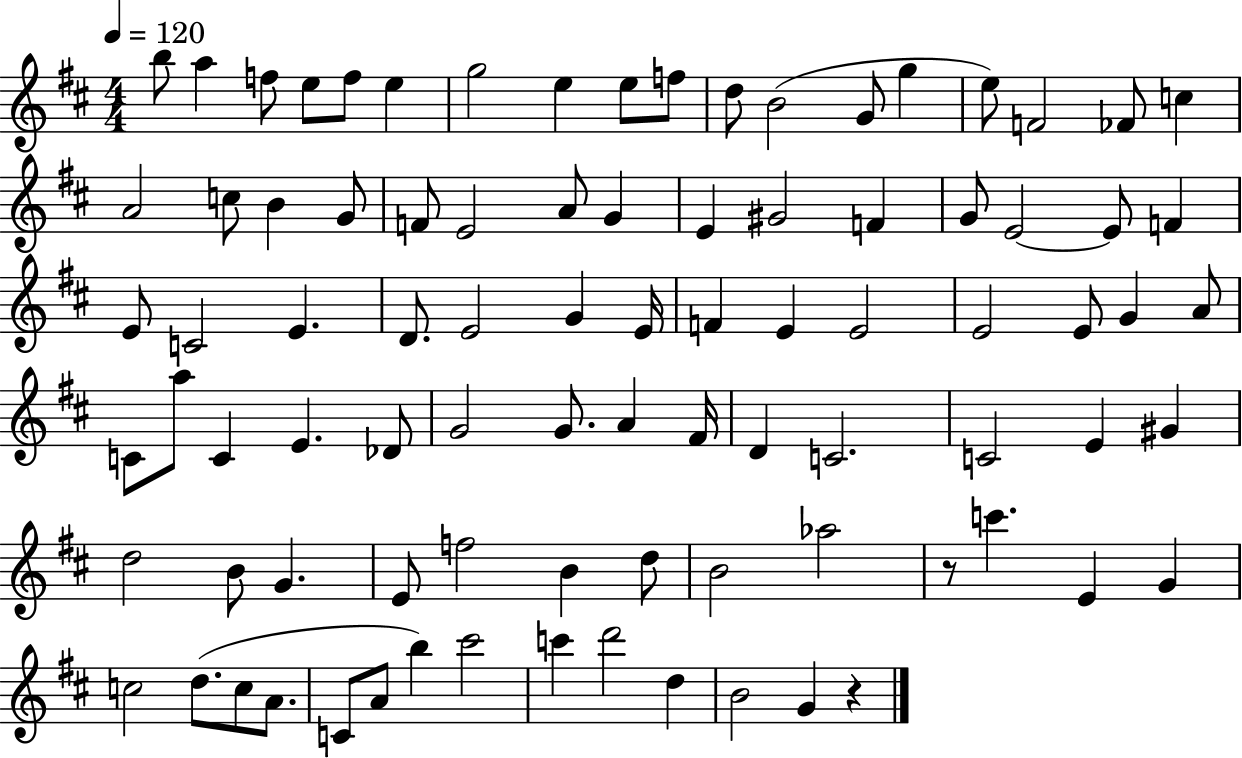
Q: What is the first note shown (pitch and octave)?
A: B5